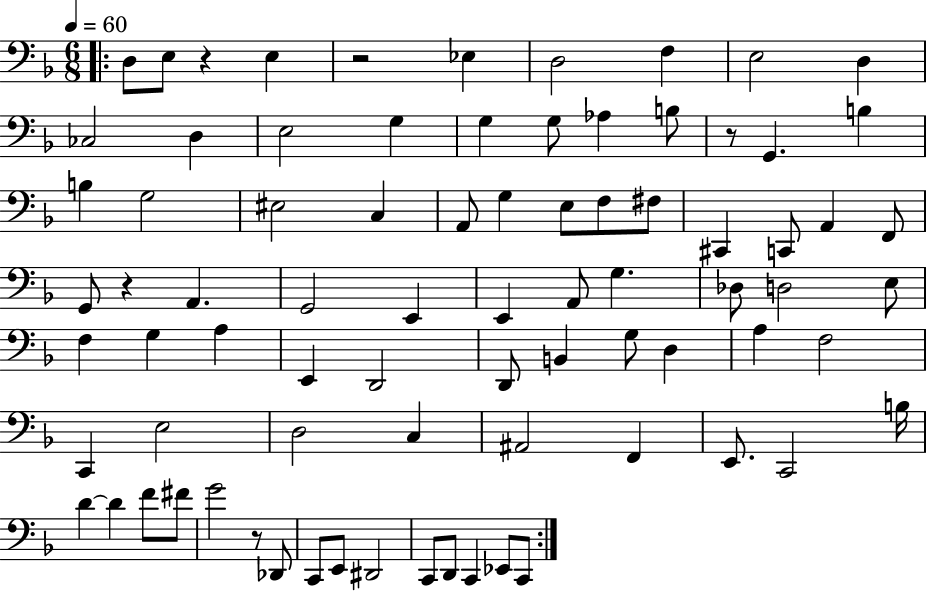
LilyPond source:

{
  \clef bass
  \numericTimeSignature
  \time 6/8
  \key f \major
  \tempo 4 = 60
  \repeat volta 2 { \bar ".|:" d8 e8 r4 e4 | r2 ees4 | d2 f4 | e2 d4 | \break ces2 d4 | e2 g4 | g4 g8 aes4 b8 | r8 g,4. b4 | \break b4 g2 | eis2 c4 | a,8 g4 e8 f8 fis8 | cis,4 c,8 a,4 f,8 | \break g,8 r4 a,4. | g,2 e,4 | e,4 a,8 g4. | des8 d2 e8 | \break f4 g4 a4 | e,4 d,2 | d,8 b,4 g8 d4 | a4 f2 | \break c,4 e2 | d2 c4 | ais,2 f,4 | e,8. c,2 b16 | \break d'4~ d'4 f'8 fis'8 | g'2 r8 des,8 | c,8 e,8 dis,2 | c,8 d,8 c,4 ees,8 c,8 | \break }
}